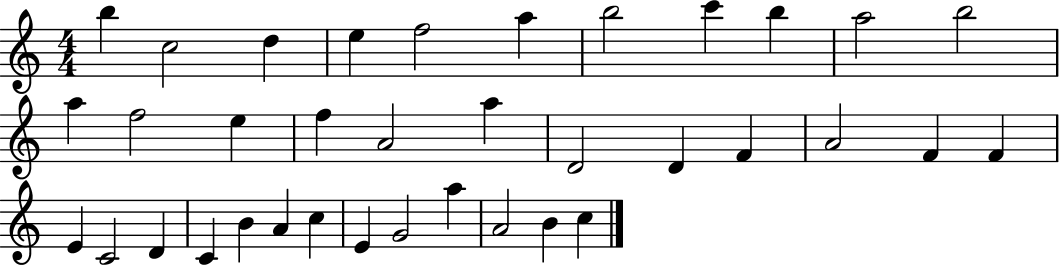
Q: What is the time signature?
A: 4/4